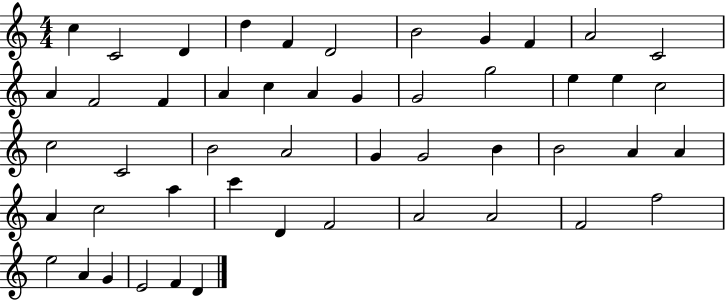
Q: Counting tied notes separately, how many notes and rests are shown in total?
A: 49